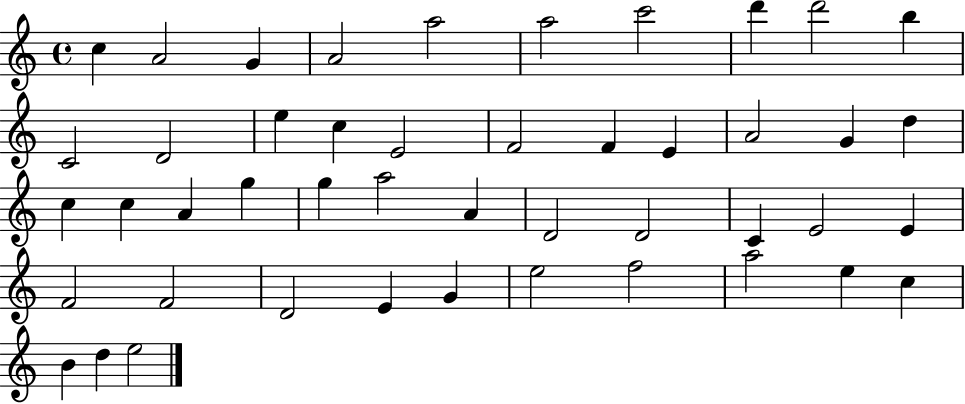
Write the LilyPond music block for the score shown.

{
  \clef treble
  \time 4/4
  \defaultTimeSignature
  \key c \major
  c''4 a'2 g'4 | a'2 a''2 | a''2 c'''2 | d'''4 d'''2 b''4 | \break c'2 d'2 | e''4 c''4 e'2 | f'2 f'4 e'4 | a'2 g'4 d''4 | \break c''4 c''4 a'4 g''4 | g''4 a''2 a'4 | d'2 d'2 | c'4 e'2 e'4 | \break f'2 f'2 | d'2 e'4 g'4 | e''2 f''2 | a''2 e''4 c''4 | \break b'4 d''4 e''2 | \bar "|."
}